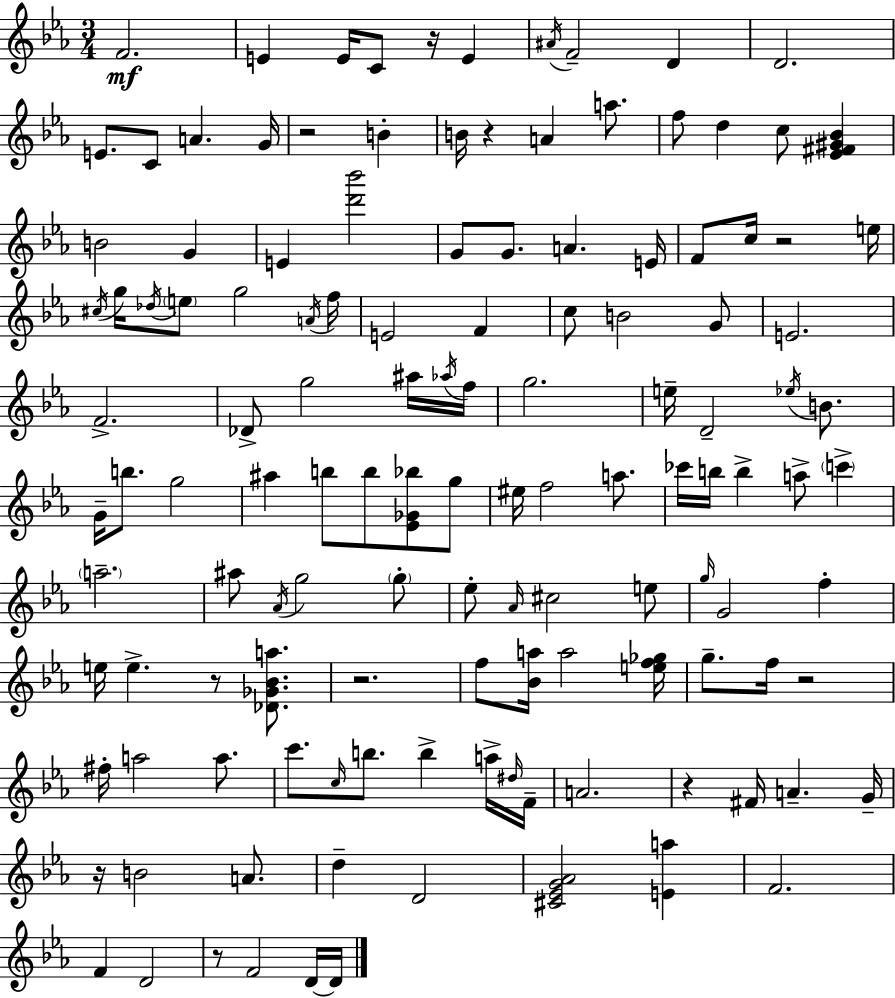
F4/h. E4/q E4/s C4/e R/s E4/q {A#4/s} F4/h D4/q D4/h. E4/e. C4/e A4/q. G4/s R/h B4/q B4/s R/q A4/q A5/e. F5/e D5/q C5/e [Eb4,F#4,G#4,Bb4]/q B4/h G4/q E4/q [D6,Bb6]/h G4/e G4/e. A4/q. E4/s F4/e C5/s R/h E5/s {C#5/s} G5/s {Db5/s} E5/e G5/h {A4/s} F5/s E4/h F4/q C5/e B4/h G4/e E4/h. F4/h. Db4/e G5/h A#5/s {Ab5/s} F5/s G5/h. E5/s D4/h {Eb5/s} B4/e. G4/s B5/e. G5/h A#5/q B5/e B5/e [Eb4,Gb4,Bb5]/e G5/e E#5/s F5/h A5/e. Cb6/s B5/s B5/q A5/e C6/q A5/h. A#5/e {Ab4/s} G5/h G5/e Eb5/e {Ab4/s} C#5/h E5/e {G5/s} G4/h F5/q E5/s E5/q. R/e [Db4,Gb4,Bb4,A5]/e. R/h. F5/e [Bb4,A5]/s A5/h [E5,F5,Gb5]/s G5/e. F5/s R/h F#5/s A5/h A5/e. C6/e. {C5/s} B5/e. B5/q A5/s {D#5/s} F4/s A4/h. R/q F#4/s A4/q. G4/s R/s B4/h A4/e. D5/q D4/h [C#4,Eb4,G4,Ab4]/h [E4,A5]/q F4/h. F4/q D4/h R/e F4/h D4/s D4/s